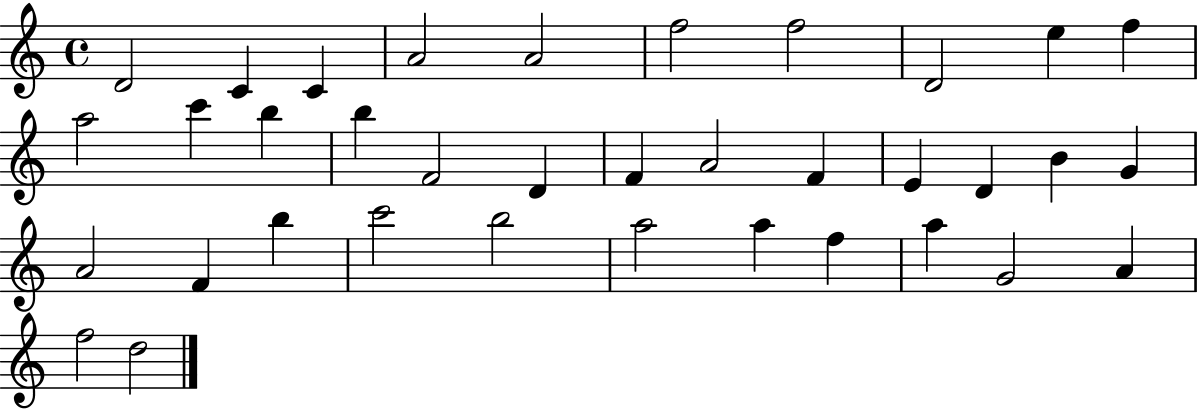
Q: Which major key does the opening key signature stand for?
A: C major